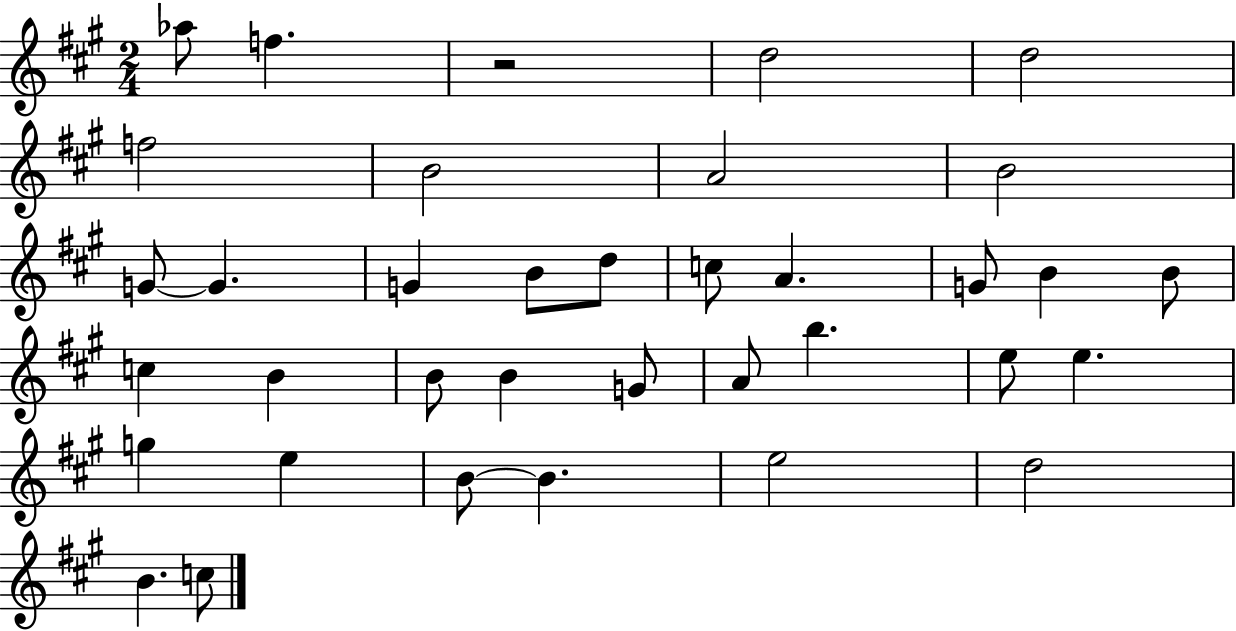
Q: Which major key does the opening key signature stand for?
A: A major